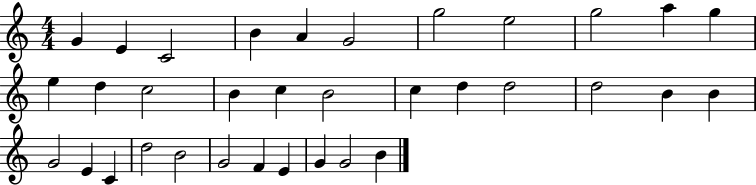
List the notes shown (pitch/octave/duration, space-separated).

G4/q E4/q C4/h B4/q A4/q G4/h G5/h E5/h G5/h A5/q G5/q E5/q D5/q C5/h B4/q C5/q B4/h C5/q D5/q D5/h D5/h B4/q B4/q G4/h E4/q C4/q D5/h B4/h G4/h F4/q E4/q G4/q G4/h B4/q